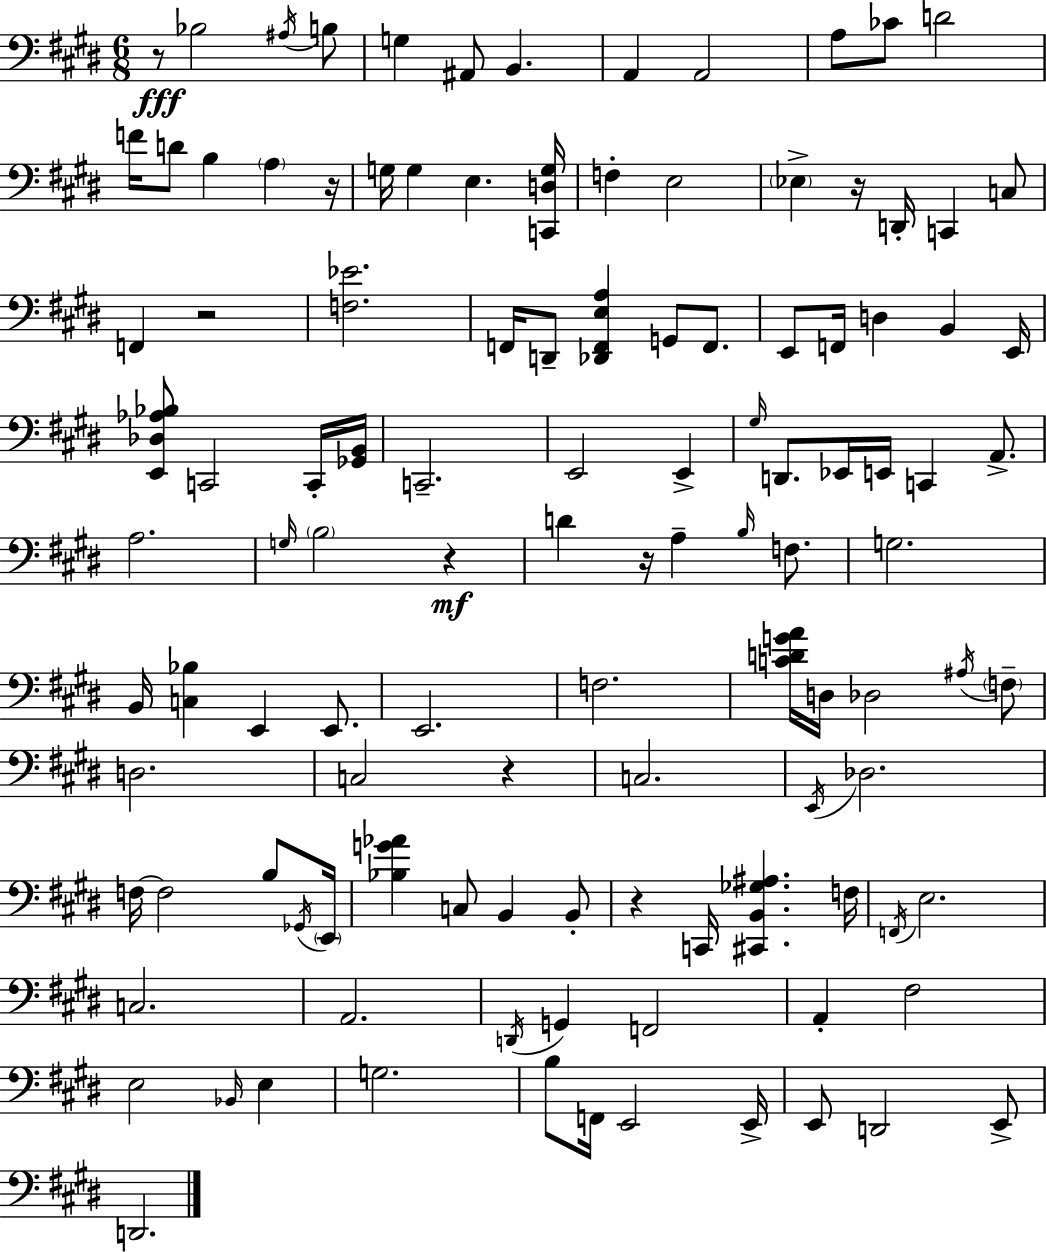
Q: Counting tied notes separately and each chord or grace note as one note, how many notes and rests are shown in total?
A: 115